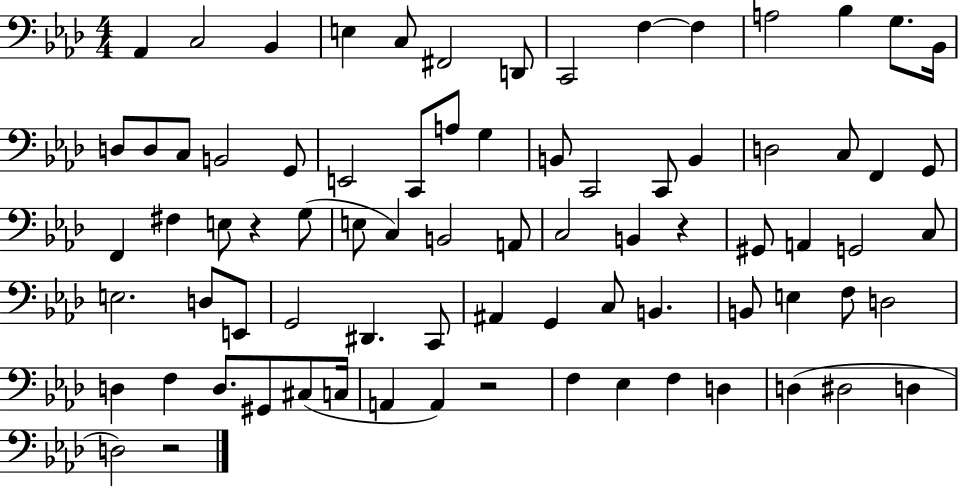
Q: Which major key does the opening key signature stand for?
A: Ab major